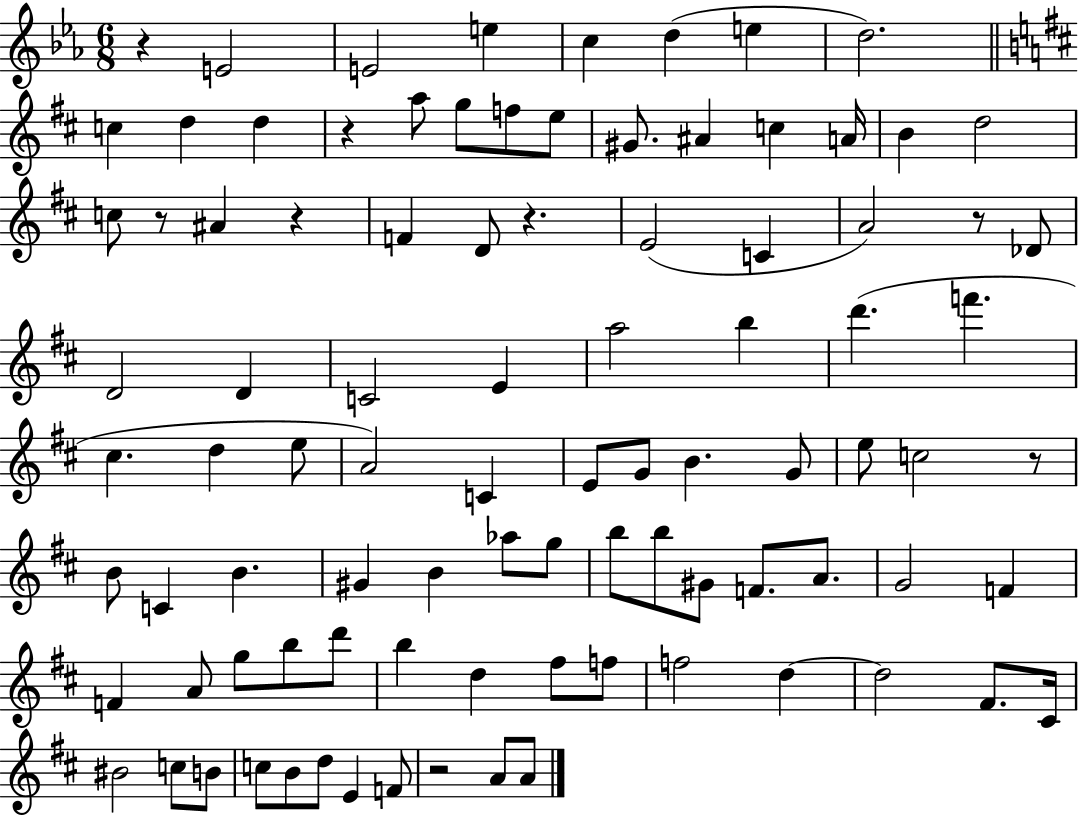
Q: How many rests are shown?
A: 8